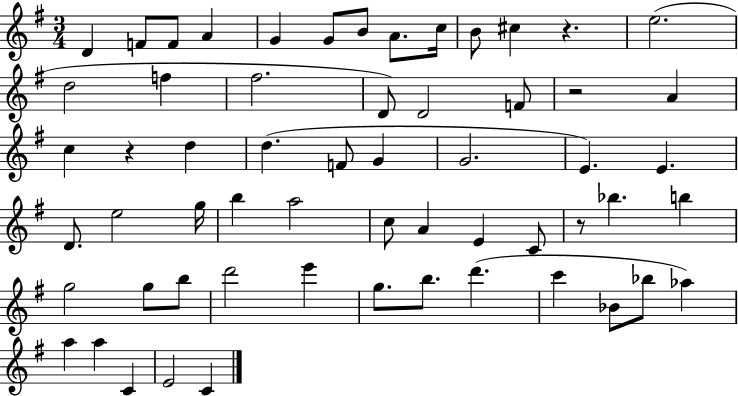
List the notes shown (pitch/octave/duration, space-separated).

D4/q F4/e F4/e A4/q G4/q G4/e B4/e A4/e. C5/s B4/e C#5/q R/q. E5/h. D5/h F5/q F#5/h. D4/e D4/h F4/e R/h A4/q C5/q R/q D5/q D5/q. F4/e G4/q G4/h. E4/q. E4/q. D4/e. E5/h G5/s B5/q A5/h C5/e A4/q E4/q C4/e R/e Bb5/q. B5/q G5/h G5/e B5/e D6/h E6/q G5/e. B5/e. D6/q. C6/q Bb4/e Bb5/e Ab5/q A5/q A5/q C4/q E4/h C4/q